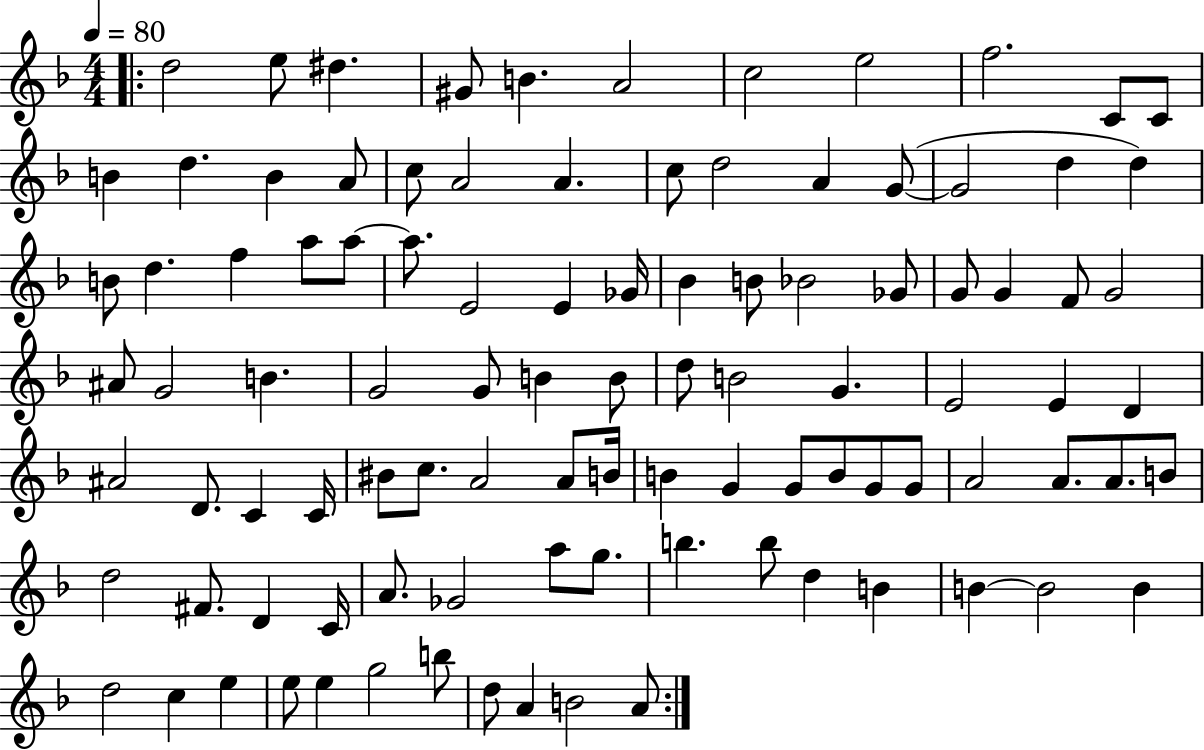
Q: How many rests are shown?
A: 0